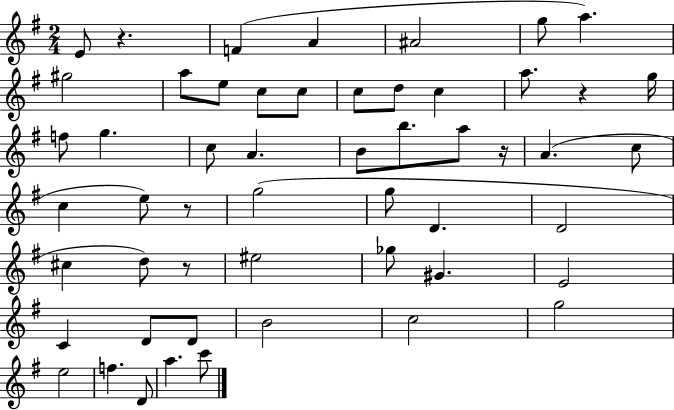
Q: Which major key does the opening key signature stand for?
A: G major